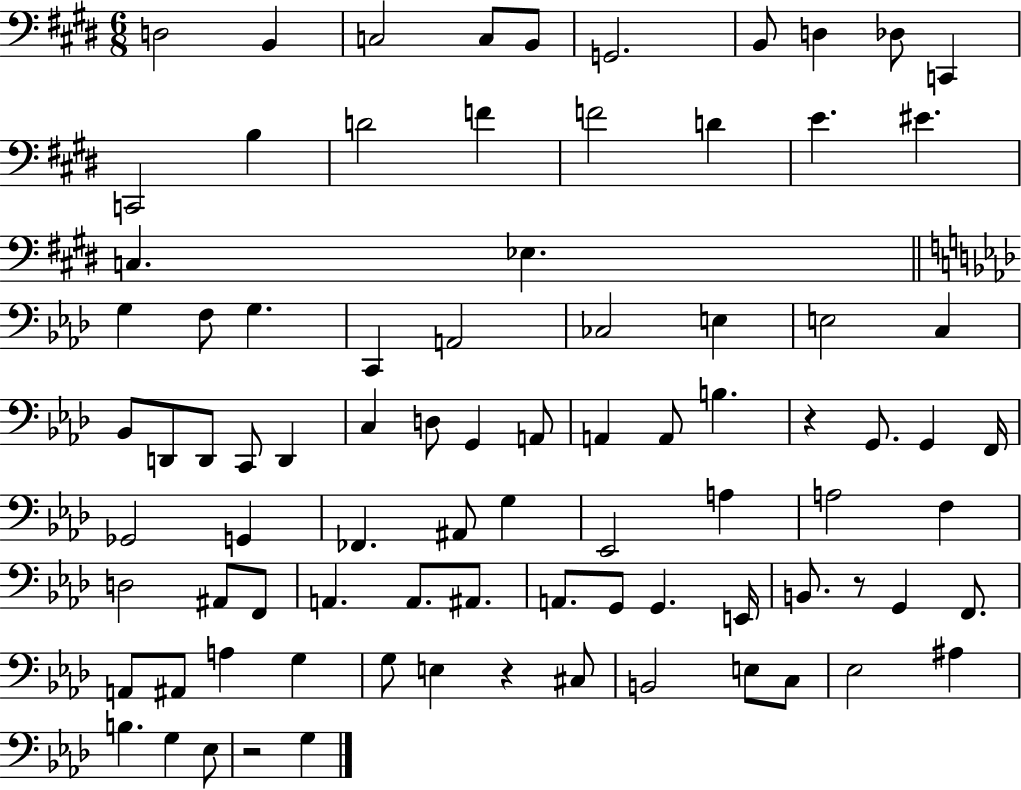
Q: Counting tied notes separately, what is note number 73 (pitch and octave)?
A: C#3